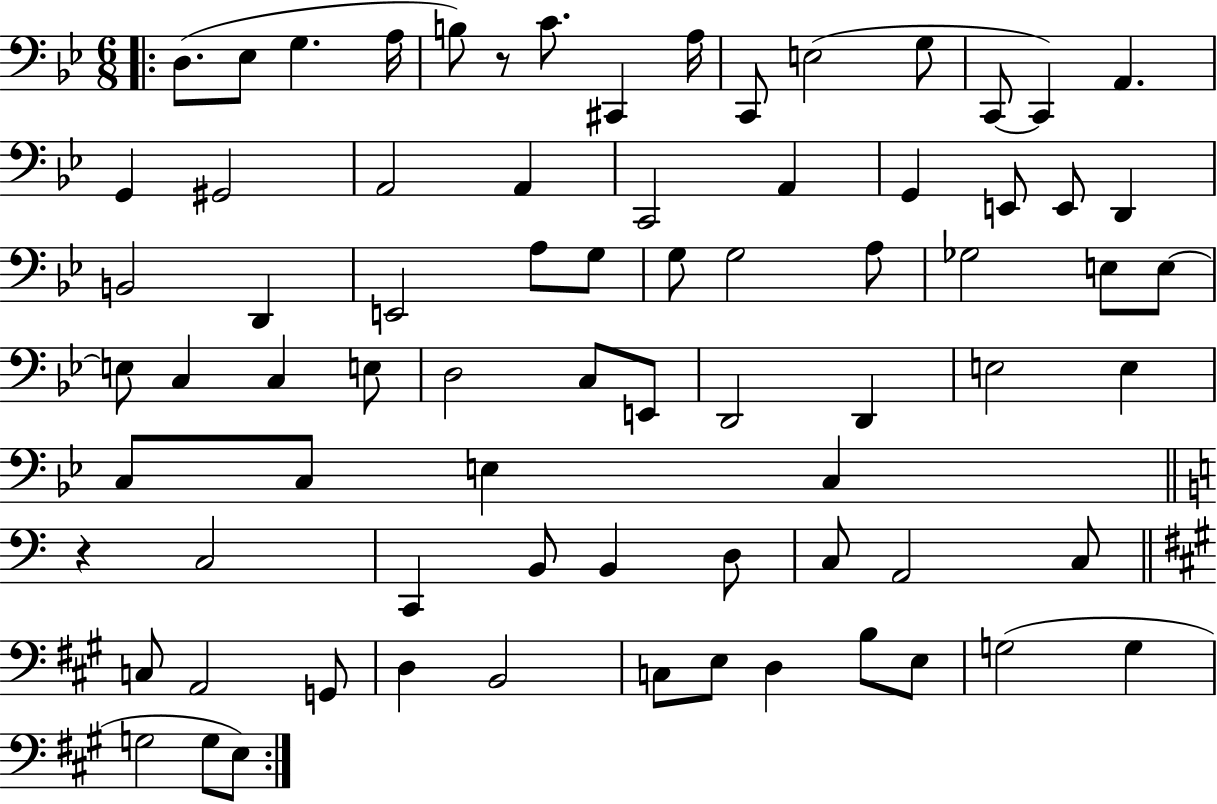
D3/e. Eb3/e G3/q. A3/s B3/e R/e C4/e. C#2/q A3/s C2/e E3/h G3/e C2/e C2/q A2/q. G2/q G#2/h A2/h A2/q C2/h A2/q G2/q E2/e E2/e D2/q B2/h D2/q E2/h A3/e G3/e G3/e G3/h A3/e Gb3/h E3/e E3/e E3/e C3/q C3/q E3/e D3/h C3/e E2/e D2/h D2/q E3/h E3/q C3/e C3/e E3/q C3/q R/q C3/h C2/q B2/e B2/q D3/e C3/e A2/h C3/e C3/e A2/h G2/e D3/q B2/h C3/e E3/e D3/q B3/e E3/e G3/h G3/q G3/h G3/e E3/e